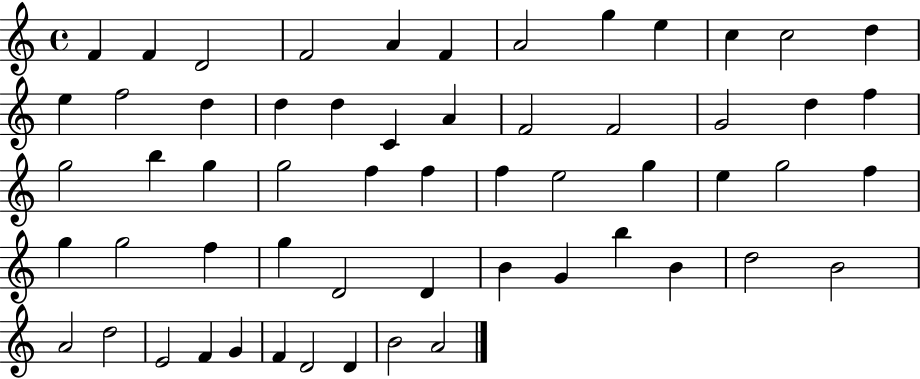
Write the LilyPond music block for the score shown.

{
  \clef treble
  \time 4/4
  \defaultTimeSignature
  \key c \major
  f'4 f'4 d'2 | f'2 a'4 f'4 | a'2 g''4 e''4 | c''4 c''2 d''4 | \break e''4 f''2 d''4 | d''4 d''4 c'4 a'4 | f'2 f'2 | g'2 d''4 f''4 | \break g''2 b''4 g''4 | g''2 f''4 f''4 | f''4 e''2 g''4 | e''4 g''2 f''4 | \break g''4 g''2 f''4 | g''4 d'2 d'4 | b'4 g'4 b''4 b'4 | d''2 b'2 | \break a'2 d''2 | e'2 f'4 g'4 | f'4 d'2 d'4 | b'2 a'2 | \break \bar "|."
}